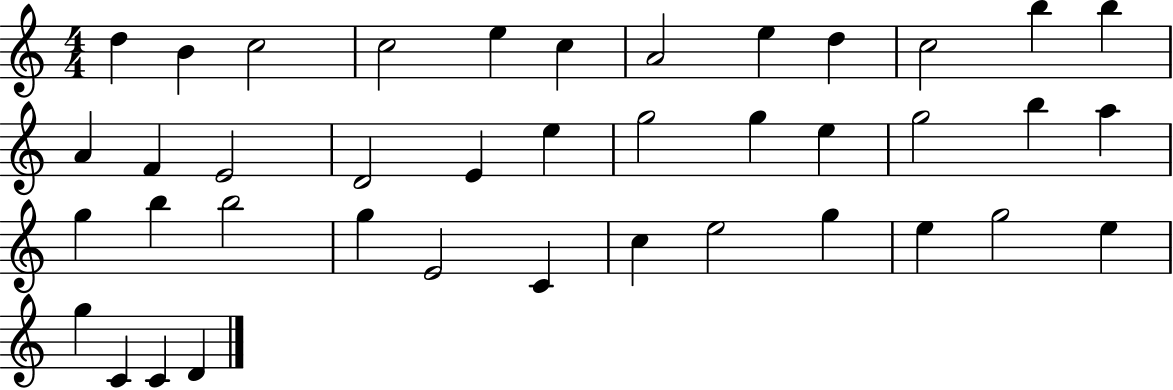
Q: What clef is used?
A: treble